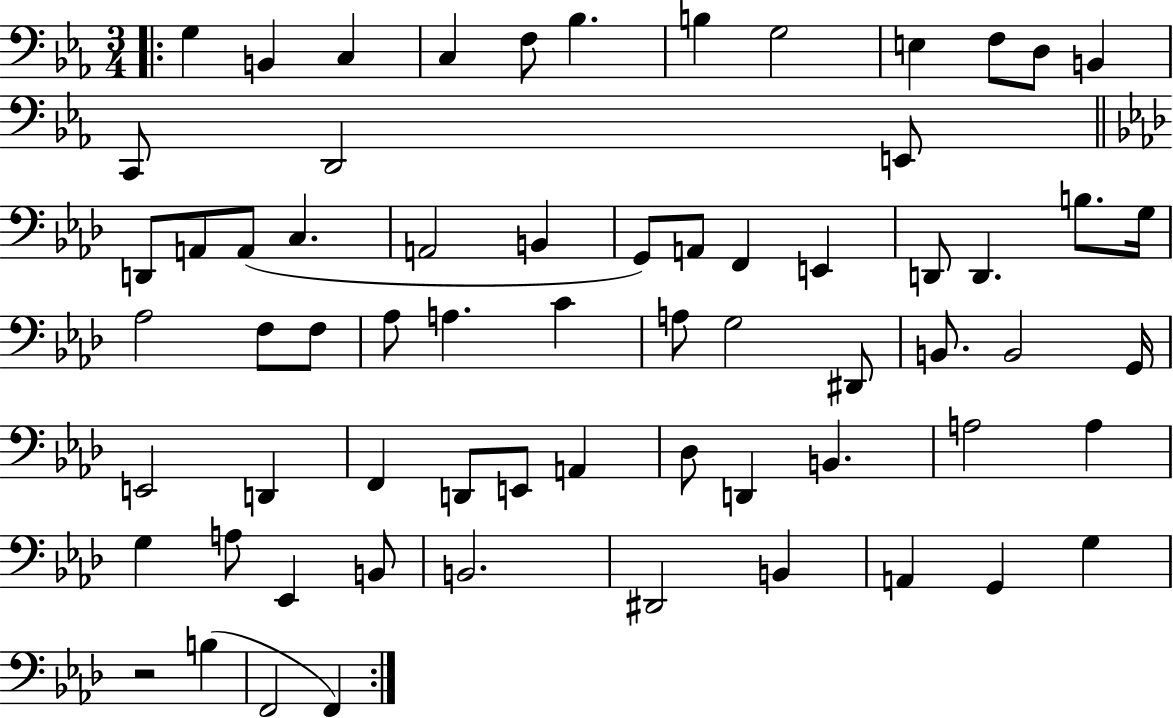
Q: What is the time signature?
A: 3/4